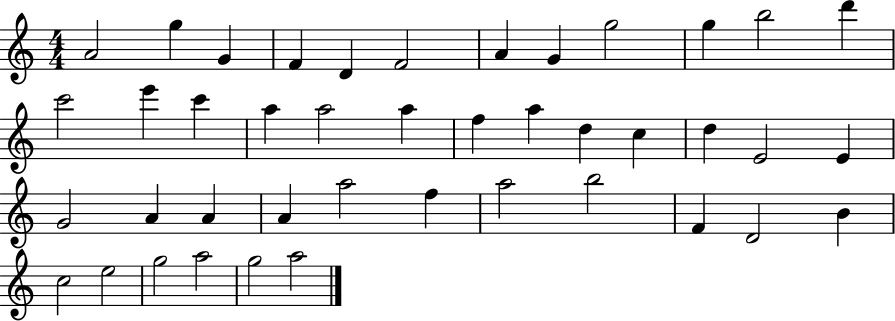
X:1
T:
M:4/4
L:1/8
K:C
A4 g2 G2 | F2 D2 F4 | A2 G2 g4 | g2 b4 d'2 |
c'4 e'2 c'2 | a2 a4 a2 | f2 a2 d2 c2 | d2 E4 E2 |
G4 A2 A2 | A2 a4 f2 | a4 b4 | F2 D4 B2 |
c4 e4 | g4 a4 | g4 a4 |]